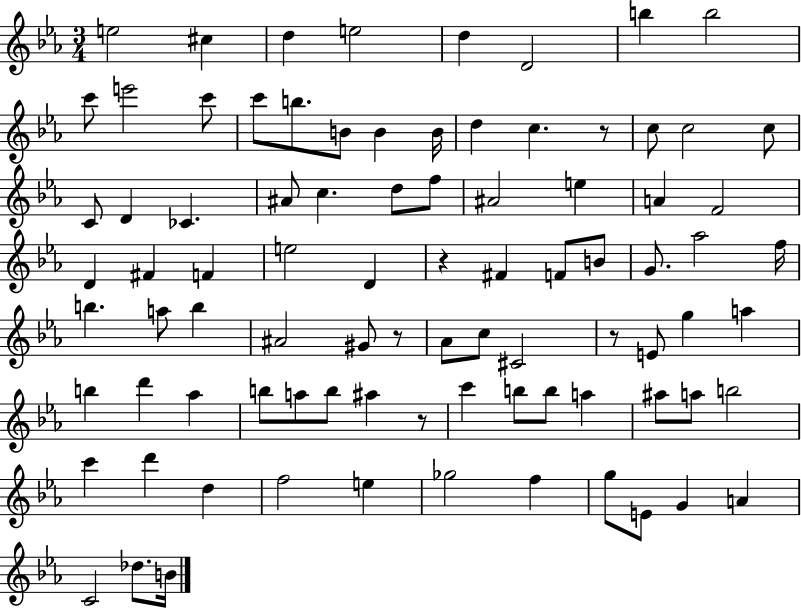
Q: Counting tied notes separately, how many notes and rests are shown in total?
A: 87